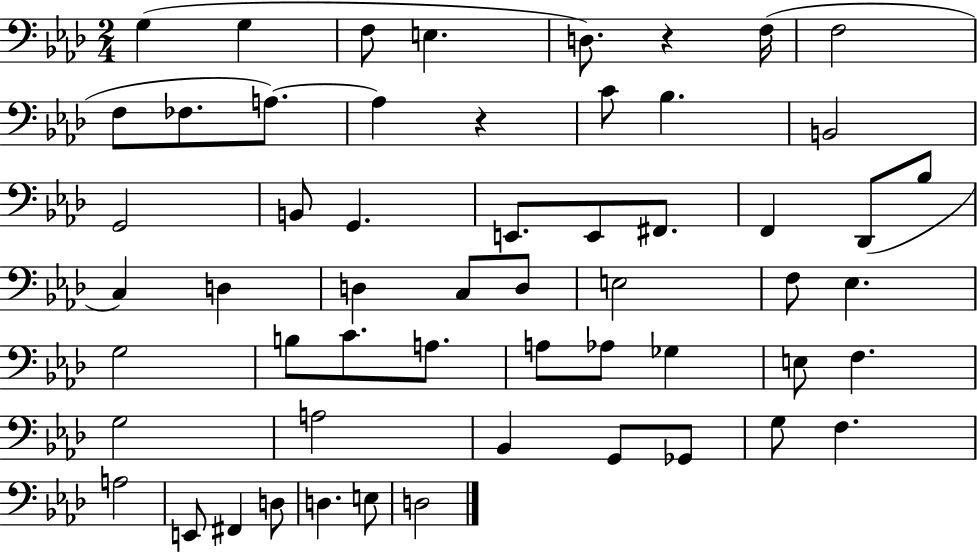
G3/q G3/q F3/e E3/q. D3/e. R/q F3/s F3/h F3/e Fb3/e. A3/e. A3/q R/q C4/e Bb3/q. B2/h G2/h B2/e G2/q. E2/e. E2/e F#2/e. F2/q Db2/e Bb3/e C3/q D3/q D3/q C3/e D3/e E3/h F3/e Eb3/q. G3/h B3/e C4/e. A3/e. A3/e Ab3/e Gb3/q E3/e F3/q. G3/h A3/h Bb2/q G2/e Gb2/e G3/e F3/q. A3/h E2/e F#2/q D3/e D3/q. E3/e D3/h